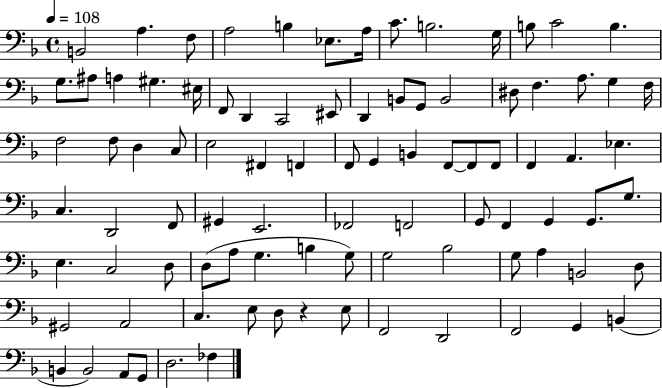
X:1
T:
M:C
L:1/8
Q:1/4=108
K:F clef=bass
=B,,4 A,3 F, | A,4 =B,2 _E,3/2 A,/2 | C3/2 =B,6 G,/2 | =B, C4 =B,3 |
G,3/2 ^A, =A,2 ^G,3 ^E,/2 | F,, D,,2 C,,4 ^E,, | D,,2 =B,, G,, =B,,4 | ^D, F,3 A,3/2 G,2 F,/2 |
F,4 F, D,2 C, | E,4 ^F,,2 =F,,2 | F,, G,,2 =B,,2 F,,- F,, F,, | F,,2 A,,3 _E,3 |
C,3 D,,4 F,, | ^G,,2 E,,6 | _F,,4 =F,,4 | G,, F,,2 G,,2 G,,3/2 G,3/2 |
E,3 C,4 D, | (D, A, G,3 =B,2 G,) | G,4 B,4 | G, A,2 =B,,4 D, |
^G,,4 A,,4 | C,3 E, D, z2 E, | F,,4 D,,4 | F,,4 G,,2 (=B,,2 |
=B,,2 =B,,4) A,, G,, | D,6 _F,2 |]